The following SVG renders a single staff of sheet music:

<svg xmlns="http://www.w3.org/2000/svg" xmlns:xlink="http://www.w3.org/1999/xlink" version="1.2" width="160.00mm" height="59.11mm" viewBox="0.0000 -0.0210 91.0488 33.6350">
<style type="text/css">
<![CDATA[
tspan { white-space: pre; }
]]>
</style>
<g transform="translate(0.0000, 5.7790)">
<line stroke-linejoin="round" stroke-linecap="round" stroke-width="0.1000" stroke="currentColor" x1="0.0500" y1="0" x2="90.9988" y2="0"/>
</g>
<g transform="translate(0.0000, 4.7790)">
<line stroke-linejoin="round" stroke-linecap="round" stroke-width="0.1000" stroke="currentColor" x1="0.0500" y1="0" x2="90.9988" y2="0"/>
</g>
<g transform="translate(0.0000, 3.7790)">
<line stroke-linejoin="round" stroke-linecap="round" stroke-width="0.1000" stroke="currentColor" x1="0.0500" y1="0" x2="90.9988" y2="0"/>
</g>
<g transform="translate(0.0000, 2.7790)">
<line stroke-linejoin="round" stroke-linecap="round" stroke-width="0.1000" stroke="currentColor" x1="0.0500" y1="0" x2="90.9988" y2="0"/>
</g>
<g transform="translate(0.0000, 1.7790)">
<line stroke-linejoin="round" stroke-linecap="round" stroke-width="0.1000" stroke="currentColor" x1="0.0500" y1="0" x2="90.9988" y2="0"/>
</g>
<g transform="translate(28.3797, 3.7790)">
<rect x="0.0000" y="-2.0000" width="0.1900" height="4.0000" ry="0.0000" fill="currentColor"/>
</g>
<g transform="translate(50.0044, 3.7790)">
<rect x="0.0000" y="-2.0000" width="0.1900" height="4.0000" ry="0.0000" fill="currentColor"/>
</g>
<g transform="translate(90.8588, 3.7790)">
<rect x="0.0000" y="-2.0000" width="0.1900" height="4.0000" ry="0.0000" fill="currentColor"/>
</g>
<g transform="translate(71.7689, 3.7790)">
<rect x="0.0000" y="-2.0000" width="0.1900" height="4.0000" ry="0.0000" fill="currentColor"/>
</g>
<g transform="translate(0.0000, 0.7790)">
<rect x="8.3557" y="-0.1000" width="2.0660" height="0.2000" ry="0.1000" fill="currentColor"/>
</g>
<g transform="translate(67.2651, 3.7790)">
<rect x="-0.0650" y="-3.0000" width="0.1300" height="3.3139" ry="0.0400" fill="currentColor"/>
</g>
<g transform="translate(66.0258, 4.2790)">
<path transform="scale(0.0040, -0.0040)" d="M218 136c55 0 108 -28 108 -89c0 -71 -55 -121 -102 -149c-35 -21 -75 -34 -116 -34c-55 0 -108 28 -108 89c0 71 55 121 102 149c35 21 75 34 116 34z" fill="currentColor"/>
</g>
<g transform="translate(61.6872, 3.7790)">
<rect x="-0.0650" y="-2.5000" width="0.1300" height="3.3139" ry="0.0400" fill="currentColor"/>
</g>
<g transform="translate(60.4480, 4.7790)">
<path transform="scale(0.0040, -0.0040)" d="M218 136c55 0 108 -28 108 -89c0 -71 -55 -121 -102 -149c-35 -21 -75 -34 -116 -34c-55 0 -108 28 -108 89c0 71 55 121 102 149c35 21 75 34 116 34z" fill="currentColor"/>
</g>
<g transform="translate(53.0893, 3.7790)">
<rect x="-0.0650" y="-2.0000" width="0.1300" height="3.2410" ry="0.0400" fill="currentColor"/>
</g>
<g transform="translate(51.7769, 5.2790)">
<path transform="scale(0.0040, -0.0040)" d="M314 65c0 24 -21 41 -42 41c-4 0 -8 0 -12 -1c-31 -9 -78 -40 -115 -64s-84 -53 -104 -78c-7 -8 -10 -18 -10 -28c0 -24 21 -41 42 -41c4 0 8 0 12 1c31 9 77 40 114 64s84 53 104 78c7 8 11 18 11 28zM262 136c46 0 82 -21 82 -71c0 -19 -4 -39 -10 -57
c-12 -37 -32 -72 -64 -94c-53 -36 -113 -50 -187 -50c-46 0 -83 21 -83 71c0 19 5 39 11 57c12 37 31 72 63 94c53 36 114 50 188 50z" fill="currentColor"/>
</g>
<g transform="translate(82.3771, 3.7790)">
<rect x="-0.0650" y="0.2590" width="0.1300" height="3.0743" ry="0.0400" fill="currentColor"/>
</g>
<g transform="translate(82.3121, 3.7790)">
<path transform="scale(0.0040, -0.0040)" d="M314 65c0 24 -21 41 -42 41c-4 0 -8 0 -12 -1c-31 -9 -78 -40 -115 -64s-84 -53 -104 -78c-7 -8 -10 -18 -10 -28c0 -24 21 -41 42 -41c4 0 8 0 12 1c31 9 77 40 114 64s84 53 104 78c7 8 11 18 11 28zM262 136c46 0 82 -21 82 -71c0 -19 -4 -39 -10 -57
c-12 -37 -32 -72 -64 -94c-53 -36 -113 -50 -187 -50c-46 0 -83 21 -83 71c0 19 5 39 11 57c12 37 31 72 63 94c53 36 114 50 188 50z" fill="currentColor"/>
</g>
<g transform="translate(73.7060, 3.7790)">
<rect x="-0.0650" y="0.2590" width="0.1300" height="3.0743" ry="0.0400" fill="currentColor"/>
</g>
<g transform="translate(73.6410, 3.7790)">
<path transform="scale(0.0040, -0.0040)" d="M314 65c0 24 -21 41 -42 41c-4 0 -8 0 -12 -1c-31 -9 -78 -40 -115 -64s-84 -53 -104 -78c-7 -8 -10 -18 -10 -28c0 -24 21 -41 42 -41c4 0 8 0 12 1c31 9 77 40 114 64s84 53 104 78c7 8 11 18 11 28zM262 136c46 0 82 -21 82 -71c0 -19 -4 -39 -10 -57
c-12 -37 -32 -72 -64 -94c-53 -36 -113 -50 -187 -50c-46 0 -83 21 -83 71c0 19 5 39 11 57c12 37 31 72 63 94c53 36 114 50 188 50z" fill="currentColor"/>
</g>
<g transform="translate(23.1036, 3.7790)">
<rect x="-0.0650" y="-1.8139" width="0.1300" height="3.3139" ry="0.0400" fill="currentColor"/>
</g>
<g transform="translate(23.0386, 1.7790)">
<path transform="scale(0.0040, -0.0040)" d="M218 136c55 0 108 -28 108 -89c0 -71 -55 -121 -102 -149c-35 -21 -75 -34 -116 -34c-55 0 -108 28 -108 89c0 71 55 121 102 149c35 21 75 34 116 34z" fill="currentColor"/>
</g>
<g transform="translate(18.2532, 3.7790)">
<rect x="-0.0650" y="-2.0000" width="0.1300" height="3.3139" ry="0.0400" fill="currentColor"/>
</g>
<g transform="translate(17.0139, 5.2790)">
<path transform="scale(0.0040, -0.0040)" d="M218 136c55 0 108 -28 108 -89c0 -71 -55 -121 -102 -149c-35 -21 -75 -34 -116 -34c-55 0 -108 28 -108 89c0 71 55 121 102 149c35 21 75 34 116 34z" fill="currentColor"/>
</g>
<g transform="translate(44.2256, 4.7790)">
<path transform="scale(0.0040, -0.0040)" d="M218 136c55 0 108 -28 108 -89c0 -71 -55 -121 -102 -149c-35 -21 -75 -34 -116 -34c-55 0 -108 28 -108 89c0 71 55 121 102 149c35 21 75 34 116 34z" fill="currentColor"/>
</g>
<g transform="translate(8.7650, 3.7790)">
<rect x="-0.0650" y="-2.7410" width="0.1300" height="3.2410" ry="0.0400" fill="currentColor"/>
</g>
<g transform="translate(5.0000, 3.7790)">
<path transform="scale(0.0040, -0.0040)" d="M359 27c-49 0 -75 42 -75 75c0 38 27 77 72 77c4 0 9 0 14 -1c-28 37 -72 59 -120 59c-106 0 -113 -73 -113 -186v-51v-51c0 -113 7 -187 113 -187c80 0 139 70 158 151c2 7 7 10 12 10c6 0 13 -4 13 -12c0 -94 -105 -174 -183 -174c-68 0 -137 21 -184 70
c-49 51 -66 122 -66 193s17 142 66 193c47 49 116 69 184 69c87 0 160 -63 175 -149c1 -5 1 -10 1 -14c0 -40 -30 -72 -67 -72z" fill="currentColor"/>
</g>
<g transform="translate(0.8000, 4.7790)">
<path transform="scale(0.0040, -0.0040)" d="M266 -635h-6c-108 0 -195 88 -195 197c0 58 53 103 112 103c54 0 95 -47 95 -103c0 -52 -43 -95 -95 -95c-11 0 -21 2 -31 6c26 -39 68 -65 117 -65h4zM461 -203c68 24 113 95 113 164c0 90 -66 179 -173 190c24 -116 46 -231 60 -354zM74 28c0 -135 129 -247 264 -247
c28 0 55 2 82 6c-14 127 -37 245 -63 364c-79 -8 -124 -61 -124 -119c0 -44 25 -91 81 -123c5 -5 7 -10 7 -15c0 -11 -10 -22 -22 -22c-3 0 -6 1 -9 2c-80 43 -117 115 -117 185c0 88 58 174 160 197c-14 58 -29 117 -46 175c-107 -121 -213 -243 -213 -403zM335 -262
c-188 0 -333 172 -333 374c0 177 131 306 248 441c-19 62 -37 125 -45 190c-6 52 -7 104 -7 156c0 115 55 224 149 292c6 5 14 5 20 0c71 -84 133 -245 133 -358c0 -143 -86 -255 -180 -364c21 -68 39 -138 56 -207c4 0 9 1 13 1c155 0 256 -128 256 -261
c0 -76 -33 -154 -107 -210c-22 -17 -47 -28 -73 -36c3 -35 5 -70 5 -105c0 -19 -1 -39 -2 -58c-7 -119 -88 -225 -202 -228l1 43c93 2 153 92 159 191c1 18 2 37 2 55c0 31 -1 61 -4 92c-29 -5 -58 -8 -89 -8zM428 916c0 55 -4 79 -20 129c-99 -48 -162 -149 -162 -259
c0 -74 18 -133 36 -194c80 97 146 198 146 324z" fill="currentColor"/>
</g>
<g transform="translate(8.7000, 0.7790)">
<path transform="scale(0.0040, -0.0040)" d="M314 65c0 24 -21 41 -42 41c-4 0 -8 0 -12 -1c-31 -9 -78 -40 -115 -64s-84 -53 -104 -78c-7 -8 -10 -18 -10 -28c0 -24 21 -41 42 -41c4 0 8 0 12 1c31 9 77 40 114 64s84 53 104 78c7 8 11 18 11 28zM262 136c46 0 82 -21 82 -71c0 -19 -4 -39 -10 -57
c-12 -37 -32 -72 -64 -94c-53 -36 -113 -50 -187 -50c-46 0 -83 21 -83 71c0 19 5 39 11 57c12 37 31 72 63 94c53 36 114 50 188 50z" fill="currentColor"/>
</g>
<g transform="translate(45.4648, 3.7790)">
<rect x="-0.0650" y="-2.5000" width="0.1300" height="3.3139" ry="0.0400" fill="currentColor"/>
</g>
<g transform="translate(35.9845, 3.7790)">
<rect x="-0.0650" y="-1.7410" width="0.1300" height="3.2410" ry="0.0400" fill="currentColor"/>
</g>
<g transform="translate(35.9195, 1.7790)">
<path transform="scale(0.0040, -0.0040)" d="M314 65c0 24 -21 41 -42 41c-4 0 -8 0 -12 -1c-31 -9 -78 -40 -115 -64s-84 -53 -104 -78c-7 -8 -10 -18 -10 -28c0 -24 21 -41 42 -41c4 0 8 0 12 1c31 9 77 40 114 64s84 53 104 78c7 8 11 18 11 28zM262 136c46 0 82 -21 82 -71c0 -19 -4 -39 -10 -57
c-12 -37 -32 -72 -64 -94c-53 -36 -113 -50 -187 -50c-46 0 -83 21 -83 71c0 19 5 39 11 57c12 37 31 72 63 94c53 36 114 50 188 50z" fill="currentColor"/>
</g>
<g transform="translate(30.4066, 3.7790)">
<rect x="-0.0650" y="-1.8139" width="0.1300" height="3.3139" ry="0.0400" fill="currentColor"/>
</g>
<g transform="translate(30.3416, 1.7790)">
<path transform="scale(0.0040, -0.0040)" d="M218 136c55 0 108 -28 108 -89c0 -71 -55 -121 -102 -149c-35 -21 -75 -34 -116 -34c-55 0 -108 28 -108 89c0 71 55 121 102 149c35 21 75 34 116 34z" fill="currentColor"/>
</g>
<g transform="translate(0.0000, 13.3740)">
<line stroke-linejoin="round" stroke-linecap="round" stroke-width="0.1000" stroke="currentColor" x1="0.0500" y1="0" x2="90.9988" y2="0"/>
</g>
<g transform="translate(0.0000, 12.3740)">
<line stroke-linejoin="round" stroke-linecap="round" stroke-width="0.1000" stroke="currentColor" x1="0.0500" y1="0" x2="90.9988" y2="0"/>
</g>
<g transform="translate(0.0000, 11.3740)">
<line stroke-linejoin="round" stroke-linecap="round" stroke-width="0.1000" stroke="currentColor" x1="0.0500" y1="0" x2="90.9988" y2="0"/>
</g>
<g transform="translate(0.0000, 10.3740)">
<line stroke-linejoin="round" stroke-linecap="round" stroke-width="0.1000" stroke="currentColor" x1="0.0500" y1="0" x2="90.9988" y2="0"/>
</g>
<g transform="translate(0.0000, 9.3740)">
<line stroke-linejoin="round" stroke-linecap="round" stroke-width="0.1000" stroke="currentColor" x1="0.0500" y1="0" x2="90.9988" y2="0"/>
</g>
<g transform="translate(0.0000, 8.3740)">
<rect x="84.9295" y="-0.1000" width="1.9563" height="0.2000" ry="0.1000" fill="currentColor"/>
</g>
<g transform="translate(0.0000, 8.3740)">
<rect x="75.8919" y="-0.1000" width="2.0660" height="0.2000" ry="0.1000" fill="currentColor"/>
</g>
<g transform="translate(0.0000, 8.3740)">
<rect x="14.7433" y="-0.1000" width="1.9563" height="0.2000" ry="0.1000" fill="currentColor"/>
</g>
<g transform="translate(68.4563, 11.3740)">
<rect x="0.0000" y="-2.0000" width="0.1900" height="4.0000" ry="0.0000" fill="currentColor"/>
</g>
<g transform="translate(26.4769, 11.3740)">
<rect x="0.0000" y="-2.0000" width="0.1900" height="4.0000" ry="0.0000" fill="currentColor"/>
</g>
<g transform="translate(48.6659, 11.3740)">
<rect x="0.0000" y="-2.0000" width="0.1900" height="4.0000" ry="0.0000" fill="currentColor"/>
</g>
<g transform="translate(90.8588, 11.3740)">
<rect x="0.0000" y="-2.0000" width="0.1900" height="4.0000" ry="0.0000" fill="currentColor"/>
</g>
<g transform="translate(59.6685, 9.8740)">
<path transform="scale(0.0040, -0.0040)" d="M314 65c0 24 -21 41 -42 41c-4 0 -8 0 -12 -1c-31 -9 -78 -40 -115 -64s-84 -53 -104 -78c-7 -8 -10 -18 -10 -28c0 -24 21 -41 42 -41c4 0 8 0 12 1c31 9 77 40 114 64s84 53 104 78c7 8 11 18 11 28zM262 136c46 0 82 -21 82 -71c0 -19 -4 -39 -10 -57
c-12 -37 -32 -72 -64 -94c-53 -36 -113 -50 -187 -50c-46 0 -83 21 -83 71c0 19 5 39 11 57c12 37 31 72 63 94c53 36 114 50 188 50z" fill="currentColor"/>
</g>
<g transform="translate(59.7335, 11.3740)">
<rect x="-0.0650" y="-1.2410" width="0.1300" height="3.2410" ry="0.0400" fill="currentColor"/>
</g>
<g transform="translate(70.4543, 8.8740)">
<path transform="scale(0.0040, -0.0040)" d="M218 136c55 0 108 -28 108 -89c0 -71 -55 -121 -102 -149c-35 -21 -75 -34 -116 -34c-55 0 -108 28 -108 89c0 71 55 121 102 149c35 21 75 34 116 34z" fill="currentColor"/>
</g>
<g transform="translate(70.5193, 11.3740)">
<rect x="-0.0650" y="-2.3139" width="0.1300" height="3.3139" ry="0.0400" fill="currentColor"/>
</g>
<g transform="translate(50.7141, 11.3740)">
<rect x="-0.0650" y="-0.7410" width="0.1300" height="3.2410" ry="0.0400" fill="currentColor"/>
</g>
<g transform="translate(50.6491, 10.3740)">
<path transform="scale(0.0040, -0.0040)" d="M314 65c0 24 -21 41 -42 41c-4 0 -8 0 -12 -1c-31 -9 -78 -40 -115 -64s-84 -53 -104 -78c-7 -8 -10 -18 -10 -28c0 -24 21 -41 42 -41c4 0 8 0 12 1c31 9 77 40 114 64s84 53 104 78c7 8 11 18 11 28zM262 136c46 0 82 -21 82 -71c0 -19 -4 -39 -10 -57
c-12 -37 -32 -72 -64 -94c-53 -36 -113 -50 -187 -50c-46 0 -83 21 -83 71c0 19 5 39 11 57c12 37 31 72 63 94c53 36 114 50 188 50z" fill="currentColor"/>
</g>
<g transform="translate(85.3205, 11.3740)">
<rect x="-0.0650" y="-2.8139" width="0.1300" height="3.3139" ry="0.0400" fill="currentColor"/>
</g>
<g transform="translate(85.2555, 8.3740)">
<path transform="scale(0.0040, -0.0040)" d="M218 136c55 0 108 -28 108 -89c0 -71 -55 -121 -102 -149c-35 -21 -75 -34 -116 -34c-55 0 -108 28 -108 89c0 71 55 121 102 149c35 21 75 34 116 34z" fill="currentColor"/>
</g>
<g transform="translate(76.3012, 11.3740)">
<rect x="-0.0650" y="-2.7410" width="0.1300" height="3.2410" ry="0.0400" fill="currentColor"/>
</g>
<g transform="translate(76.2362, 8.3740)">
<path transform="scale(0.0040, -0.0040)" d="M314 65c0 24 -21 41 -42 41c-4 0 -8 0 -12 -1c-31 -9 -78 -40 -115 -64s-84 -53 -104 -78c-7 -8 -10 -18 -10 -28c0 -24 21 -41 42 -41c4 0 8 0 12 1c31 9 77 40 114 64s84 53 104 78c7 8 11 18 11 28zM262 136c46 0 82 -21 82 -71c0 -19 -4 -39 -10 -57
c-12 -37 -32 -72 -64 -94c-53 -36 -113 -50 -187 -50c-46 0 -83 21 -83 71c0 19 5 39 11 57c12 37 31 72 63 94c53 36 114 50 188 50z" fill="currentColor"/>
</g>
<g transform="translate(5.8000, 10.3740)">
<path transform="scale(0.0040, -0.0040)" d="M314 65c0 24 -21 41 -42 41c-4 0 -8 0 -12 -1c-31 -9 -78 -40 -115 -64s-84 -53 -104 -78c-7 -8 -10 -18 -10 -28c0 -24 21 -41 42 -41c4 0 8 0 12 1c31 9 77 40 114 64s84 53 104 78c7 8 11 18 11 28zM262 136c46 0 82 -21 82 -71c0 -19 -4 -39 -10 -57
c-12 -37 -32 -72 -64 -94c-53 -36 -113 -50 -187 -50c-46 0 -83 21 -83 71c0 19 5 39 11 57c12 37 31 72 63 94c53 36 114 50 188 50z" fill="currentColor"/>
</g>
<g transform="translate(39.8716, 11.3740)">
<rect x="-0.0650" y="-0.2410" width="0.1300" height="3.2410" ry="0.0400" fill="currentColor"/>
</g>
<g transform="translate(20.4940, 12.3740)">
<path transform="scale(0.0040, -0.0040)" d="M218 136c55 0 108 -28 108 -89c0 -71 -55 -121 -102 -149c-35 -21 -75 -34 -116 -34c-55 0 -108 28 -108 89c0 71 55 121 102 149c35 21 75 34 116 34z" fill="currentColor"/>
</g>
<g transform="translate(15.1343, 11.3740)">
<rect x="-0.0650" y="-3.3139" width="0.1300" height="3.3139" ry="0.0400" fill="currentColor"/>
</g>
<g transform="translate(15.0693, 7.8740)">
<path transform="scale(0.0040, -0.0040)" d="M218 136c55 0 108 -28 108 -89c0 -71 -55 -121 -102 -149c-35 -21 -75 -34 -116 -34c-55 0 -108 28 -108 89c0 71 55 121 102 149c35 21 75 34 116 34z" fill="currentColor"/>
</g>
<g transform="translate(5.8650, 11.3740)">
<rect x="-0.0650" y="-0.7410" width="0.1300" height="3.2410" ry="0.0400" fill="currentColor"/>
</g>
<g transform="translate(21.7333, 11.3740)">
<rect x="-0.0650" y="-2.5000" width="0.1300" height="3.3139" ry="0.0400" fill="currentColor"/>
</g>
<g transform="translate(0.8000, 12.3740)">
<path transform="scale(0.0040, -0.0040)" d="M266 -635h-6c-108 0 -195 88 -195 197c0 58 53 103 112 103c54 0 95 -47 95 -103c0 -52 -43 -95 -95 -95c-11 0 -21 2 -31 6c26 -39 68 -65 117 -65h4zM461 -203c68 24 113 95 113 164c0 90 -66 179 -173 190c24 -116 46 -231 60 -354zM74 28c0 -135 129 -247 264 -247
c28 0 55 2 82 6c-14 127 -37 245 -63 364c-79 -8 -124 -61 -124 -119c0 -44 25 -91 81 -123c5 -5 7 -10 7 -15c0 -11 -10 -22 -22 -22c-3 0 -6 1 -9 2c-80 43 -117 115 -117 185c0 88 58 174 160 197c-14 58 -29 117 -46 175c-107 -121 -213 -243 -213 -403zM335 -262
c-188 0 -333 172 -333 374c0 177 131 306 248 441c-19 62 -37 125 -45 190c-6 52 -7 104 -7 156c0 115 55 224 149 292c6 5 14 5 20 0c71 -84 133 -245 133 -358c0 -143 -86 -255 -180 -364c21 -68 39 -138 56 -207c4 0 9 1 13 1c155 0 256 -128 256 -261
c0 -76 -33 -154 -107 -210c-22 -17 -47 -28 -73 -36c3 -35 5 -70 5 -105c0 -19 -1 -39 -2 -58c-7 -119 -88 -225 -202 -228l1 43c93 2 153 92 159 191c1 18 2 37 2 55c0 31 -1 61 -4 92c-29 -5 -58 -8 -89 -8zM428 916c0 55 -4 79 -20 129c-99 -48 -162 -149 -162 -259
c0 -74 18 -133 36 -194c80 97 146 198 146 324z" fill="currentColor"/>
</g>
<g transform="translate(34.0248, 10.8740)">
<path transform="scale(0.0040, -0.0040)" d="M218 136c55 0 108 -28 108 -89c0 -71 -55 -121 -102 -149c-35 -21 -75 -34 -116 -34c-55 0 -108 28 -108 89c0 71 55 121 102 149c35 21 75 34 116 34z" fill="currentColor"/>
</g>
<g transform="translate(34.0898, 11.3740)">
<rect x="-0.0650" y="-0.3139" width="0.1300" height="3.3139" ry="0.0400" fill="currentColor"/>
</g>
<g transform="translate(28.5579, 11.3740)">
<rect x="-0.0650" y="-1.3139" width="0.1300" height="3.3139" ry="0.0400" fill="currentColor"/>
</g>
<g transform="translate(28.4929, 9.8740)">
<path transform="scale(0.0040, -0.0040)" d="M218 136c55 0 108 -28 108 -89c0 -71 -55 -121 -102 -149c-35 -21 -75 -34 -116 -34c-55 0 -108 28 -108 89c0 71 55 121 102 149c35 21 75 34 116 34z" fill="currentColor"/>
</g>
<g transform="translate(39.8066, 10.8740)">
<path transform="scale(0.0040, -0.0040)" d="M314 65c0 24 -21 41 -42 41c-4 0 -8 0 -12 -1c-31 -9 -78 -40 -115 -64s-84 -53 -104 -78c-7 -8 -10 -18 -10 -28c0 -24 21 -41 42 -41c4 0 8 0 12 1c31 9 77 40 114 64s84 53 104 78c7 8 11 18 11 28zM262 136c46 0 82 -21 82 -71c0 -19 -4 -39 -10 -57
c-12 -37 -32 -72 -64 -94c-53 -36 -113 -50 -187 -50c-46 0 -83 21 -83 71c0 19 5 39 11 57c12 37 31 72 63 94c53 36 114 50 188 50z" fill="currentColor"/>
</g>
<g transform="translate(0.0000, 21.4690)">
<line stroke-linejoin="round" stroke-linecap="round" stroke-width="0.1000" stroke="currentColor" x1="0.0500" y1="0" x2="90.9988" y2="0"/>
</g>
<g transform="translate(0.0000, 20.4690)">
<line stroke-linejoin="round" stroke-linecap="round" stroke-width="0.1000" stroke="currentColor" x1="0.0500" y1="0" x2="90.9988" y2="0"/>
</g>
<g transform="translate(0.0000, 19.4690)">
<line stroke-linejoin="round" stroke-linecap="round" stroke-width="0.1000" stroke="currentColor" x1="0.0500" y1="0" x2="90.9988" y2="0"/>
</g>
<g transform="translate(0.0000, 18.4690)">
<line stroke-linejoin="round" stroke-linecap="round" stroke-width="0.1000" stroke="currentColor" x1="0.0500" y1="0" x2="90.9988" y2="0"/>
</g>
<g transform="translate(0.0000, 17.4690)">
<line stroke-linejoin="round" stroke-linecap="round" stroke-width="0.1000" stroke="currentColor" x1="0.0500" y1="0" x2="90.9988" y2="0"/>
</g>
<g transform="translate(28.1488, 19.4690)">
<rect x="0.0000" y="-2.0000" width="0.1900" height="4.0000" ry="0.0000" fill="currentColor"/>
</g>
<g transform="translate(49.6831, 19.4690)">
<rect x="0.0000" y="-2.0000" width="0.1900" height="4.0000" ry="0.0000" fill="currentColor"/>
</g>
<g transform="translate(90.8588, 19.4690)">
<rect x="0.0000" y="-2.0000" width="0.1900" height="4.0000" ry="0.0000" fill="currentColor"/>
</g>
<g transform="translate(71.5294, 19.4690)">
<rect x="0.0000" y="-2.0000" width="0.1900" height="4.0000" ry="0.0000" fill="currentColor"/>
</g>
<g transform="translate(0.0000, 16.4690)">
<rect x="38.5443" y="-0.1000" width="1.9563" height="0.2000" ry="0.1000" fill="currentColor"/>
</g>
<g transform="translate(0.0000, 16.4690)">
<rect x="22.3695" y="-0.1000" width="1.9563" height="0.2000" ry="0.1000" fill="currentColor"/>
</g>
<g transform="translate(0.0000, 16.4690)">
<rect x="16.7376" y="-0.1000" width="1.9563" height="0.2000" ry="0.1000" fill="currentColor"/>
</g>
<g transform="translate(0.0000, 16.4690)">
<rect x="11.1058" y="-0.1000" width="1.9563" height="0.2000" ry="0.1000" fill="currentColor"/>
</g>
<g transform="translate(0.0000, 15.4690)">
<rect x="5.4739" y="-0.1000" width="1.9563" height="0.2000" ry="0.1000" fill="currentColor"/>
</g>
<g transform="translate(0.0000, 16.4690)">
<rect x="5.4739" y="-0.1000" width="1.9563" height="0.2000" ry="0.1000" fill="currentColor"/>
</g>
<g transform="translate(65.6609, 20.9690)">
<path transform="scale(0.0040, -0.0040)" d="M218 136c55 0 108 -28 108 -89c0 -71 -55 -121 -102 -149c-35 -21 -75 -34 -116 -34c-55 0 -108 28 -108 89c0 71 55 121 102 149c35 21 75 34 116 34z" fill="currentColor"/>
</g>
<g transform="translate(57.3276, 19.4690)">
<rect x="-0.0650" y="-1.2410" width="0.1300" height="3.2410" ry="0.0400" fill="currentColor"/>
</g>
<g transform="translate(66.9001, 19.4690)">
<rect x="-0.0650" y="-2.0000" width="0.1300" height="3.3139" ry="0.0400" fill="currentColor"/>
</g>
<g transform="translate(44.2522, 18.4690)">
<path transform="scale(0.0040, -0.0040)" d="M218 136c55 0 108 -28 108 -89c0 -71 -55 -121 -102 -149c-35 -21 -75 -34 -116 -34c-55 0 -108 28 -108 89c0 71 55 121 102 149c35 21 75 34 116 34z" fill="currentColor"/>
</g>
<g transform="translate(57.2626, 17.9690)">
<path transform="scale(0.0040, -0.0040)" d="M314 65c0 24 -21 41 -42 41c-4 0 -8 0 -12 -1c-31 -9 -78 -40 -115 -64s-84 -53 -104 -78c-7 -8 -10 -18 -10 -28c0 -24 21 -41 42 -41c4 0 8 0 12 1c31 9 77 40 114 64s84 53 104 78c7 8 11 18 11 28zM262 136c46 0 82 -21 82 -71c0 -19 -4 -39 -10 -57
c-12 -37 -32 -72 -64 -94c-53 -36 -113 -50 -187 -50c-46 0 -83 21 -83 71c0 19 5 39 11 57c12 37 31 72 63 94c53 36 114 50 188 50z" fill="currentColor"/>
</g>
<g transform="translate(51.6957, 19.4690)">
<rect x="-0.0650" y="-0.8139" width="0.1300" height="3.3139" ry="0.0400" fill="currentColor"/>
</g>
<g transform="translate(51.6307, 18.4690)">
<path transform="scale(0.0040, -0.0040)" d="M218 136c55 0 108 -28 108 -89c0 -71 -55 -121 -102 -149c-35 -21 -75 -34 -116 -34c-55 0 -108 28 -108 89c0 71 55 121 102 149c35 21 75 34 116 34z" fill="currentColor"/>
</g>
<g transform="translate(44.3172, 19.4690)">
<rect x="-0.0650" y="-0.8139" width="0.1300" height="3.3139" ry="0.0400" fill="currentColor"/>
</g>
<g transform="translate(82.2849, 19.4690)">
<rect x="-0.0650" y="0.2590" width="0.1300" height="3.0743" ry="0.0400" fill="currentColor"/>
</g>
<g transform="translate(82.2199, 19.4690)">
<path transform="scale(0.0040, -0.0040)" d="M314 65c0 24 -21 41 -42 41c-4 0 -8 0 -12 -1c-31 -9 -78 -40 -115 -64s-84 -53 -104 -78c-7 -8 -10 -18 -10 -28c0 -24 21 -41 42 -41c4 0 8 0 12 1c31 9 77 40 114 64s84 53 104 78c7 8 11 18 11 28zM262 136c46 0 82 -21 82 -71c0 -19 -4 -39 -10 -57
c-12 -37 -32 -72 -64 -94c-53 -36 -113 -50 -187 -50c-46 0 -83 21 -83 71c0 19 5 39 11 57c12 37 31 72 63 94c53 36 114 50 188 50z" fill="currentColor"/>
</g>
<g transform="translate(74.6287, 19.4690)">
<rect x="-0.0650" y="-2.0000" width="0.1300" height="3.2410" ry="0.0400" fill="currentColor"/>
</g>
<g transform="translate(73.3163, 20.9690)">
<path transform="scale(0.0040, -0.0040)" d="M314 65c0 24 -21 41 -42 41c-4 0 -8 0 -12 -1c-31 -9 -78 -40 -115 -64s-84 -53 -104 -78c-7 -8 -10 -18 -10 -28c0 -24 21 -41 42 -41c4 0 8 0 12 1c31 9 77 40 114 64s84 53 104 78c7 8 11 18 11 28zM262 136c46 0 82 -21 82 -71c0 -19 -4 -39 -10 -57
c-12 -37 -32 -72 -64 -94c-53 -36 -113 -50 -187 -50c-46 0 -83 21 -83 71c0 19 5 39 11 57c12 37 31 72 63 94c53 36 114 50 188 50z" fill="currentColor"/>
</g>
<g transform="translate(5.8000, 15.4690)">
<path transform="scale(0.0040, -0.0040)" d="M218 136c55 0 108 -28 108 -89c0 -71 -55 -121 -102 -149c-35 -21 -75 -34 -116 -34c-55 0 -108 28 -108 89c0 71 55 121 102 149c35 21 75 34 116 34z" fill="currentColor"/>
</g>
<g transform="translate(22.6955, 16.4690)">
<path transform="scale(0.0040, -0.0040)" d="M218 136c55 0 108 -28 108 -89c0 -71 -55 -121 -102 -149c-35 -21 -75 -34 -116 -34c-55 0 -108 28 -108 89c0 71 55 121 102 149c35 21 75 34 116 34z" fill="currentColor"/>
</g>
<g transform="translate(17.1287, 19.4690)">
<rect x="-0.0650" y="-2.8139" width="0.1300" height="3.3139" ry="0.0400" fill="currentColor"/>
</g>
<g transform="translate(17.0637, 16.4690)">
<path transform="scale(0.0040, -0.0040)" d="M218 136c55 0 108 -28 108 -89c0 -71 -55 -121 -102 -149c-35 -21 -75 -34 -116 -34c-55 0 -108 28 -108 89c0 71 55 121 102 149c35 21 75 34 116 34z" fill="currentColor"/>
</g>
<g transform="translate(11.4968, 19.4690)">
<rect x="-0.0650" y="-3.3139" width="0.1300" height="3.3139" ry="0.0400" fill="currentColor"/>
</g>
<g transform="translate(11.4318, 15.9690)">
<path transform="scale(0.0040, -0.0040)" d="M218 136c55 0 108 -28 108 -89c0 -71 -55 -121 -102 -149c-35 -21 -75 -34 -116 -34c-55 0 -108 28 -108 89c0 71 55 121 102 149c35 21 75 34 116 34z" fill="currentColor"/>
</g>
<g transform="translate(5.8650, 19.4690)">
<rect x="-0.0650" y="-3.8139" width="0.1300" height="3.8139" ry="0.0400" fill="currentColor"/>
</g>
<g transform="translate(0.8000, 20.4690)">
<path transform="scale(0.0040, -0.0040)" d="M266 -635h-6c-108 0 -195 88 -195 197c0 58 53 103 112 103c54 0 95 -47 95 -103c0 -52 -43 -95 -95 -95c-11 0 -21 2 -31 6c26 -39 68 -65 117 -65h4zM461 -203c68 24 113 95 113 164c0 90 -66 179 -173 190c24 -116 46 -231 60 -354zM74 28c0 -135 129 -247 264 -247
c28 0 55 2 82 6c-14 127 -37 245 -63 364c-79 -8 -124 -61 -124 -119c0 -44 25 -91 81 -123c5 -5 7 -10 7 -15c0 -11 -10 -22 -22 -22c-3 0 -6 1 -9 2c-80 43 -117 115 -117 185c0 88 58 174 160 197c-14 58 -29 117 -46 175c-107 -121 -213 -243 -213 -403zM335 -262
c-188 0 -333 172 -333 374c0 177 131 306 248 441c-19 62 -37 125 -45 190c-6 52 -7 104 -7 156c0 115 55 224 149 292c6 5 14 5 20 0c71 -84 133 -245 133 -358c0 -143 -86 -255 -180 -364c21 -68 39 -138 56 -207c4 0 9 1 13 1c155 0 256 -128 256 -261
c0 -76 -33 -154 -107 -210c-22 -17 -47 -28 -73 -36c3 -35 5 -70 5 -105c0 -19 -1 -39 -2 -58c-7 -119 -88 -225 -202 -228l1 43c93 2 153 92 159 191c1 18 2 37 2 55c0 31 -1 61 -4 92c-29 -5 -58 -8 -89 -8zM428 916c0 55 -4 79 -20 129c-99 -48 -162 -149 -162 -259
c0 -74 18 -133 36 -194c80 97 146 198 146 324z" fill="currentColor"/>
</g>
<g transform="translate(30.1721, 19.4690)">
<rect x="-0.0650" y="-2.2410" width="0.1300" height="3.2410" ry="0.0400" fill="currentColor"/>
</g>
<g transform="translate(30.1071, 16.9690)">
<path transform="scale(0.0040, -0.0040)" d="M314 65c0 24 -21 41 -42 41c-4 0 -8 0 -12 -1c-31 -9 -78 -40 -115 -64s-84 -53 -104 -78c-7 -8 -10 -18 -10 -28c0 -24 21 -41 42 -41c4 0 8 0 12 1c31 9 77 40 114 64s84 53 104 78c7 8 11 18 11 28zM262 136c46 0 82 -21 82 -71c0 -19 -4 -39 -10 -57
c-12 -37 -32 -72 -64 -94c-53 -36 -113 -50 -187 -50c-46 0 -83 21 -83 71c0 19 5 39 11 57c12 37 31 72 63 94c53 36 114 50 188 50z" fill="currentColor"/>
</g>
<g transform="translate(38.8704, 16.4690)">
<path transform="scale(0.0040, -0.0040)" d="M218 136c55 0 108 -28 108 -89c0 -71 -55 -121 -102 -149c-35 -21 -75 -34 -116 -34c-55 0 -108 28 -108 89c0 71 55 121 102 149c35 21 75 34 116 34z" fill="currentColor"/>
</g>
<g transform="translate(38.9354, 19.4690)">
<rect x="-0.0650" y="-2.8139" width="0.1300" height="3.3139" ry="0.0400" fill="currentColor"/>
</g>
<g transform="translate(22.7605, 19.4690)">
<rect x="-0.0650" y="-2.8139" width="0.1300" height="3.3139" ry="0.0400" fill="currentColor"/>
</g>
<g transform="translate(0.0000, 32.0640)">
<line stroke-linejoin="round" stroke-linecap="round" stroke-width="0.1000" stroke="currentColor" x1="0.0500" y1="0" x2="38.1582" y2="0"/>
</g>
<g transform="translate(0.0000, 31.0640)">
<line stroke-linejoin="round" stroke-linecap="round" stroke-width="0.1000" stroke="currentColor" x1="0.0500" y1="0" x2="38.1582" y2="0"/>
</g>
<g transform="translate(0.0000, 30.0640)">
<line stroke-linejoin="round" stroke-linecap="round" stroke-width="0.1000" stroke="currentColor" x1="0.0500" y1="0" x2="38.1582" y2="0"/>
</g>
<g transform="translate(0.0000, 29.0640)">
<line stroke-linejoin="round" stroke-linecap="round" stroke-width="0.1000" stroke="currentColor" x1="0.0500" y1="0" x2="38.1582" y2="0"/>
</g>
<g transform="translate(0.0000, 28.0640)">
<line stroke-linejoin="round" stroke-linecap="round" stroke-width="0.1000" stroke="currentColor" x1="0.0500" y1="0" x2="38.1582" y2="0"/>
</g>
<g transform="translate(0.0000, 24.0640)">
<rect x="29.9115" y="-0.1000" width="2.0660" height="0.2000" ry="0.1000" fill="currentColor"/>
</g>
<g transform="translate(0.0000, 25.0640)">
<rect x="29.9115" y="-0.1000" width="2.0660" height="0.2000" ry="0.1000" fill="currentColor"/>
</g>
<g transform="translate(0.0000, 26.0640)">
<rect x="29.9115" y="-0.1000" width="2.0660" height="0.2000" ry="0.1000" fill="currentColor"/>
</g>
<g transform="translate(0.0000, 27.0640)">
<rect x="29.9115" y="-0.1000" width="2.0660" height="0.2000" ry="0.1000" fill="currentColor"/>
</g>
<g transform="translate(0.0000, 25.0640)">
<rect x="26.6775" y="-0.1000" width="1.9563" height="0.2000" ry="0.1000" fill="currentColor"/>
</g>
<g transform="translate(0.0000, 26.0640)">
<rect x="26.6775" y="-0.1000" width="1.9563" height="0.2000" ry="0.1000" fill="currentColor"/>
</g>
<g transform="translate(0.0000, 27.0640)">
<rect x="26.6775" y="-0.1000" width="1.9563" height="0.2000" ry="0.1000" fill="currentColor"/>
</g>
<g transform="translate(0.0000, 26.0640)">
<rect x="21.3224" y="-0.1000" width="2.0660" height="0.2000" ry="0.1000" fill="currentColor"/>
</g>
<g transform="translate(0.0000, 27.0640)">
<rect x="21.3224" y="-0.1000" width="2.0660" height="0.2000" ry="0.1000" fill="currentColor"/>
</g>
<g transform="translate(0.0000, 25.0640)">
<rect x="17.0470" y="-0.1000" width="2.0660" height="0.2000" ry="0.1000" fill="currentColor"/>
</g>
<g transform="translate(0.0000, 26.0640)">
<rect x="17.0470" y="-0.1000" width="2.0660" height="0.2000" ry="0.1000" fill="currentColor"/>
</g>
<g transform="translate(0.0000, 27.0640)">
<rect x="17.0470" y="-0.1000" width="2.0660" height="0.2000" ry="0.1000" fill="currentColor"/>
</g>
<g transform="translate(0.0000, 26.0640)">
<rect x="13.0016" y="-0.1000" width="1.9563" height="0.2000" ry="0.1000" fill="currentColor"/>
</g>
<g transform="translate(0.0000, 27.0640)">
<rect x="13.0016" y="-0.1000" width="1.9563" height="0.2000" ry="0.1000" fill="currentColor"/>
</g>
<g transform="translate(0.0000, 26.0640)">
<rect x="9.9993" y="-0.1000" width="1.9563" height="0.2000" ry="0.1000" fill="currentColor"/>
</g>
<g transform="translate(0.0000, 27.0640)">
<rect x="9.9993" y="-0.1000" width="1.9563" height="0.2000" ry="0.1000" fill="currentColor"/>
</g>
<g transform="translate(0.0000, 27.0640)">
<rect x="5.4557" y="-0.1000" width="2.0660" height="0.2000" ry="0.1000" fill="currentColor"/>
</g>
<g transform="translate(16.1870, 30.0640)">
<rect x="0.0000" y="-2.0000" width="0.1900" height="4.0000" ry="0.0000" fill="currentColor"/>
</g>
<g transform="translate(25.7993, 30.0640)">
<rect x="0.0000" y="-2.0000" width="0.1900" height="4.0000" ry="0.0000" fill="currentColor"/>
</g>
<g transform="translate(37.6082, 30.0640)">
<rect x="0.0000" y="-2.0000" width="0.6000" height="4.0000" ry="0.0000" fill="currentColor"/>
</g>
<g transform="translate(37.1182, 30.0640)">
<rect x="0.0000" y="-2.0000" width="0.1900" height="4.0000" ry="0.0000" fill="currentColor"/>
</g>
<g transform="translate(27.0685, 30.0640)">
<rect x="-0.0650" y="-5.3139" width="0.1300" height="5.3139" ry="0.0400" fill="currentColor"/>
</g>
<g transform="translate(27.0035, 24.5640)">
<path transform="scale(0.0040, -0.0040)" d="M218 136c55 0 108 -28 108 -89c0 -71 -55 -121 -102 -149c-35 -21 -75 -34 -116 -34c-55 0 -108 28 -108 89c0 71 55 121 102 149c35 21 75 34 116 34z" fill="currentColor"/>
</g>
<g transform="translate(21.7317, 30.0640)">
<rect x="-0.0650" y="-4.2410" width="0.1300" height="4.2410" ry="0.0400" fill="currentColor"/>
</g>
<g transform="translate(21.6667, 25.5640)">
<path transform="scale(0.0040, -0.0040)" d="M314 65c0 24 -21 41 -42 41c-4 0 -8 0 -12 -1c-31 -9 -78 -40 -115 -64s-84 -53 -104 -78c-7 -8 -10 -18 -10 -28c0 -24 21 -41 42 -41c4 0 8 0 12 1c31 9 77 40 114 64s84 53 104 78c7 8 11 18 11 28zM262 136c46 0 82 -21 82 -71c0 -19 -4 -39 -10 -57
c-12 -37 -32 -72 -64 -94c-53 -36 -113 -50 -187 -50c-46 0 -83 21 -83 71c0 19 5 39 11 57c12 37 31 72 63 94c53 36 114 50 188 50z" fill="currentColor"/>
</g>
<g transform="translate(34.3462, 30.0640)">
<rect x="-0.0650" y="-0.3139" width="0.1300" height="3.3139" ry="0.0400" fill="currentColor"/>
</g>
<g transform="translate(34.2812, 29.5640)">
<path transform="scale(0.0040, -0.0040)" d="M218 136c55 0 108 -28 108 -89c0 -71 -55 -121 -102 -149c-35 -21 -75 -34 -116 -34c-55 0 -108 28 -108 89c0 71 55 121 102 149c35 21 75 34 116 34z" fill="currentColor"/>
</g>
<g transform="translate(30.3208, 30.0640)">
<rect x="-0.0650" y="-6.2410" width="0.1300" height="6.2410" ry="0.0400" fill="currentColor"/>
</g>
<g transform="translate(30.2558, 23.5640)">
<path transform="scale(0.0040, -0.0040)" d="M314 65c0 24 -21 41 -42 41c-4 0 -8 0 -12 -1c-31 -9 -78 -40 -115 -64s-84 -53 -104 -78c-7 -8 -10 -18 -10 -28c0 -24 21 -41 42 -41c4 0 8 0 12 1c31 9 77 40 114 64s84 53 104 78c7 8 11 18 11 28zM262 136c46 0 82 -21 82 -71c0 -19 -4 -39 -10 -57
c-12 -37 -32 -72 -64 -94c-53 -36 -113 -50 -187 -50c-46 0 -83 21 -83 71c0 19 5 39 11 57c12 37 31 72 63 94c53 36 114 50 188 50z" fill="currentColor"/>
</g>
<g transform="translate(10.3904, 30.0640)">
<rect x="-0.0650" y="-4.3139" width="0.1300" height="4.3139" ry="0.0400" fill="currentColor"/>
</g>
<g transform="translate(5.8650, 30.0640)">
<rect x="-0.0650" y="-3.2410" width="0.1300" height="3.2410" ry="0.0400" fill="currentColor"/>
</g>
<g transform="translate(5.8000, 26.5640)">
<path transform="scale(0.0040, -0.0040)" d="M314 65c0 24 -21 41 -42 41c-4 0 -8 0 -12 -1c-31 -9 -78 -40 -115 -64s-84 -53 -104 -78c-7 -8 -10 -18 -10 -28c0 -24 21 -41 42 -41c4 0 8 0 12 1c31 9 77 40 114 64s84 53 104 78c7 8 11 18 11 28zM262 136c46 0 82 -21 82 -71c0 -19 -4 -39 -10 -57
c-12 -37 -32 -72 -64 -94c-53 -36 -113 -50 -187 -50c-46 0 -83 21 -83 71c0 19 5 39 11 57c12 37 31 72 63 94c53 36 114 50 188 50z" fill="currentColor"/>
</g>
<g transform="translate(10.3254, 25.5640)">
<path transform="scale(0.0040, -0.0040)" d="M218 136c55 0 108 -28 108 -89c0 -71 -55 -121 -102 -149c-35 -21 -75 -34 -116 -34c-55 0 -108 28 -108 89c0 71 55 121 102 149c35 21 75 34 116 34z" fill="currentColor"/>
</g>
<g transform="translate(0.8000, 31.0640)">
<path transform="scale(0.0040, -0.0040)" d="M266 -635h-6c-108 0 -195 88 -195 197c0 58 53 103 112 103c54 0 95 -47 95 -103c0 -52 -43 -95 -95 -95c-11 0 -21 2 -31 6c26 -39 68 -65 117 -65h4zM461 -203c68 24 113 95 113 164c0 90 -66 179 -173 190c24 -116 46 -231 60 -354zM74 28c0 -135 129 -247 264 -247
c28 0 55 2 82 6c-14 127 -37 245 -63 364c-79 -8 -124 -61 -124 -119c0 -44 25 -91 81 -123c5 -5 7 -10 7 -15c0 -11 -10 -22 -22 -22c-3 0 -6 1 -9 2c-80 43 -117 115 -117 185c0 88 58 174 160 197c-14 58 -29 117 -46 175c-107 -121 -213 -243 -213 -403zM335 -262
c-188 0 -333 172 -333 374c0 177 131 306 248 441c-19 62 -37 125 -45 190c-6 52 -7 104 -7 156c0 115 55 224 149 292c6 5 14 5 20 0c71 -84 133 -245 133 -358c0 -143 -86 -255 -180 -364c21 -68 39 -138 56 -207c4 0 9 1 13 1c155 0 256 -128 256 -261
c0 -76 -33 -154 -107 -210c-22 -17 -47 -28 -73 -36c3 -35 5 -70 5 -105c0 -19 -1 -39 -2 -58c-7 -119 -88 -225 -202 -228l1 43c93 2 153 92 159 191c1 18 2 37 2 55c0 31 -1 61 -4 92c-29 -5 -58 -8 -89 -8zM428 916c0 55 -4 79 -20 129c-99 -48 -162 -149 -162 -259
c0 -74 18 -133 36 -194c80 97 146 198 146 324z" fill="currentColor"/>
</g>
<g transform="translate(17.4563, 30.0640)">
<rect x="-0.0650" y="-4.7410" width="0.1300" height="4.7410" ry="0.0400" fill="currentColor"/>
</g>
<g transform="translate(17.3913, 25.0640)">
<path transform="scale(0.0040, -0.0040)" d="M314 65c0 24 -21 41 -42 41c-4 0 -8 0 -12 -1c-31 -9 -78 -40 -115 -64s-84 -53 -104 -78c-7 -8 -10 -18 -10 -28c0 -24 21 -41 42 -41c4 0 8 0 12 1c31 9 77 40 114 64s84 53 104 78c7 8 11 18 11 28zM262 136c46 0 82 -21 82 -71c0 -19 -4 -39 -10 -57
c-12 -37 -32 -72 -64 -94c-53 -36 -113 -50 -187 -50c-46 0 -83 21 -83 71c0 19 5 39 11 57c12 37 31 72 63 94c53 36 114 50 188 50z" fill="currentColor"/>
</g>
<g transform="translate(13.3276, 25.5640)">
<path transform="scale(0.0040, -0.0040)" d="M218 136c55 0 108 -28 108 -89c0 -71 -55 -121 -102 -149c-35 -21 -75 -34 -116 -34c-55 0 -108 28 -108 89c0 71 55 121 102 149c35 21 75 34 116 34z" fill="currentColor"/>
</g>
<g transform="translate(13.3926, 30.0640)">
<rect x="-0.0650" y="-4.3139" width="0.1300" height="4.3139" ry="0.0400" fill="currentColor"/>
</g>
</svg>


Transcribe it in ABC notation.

X:1
T:
M:C
L:1/8
K:C
a4 F2 f2 | f2 f4 G2 | F4 G2 A2 | B4 B4 |
d4 b2 G2 | e2 c2 c4 | d4 e4 | g2 a4 a2 |
c'2 b2 a2 a2 | g4 a2 d2 | d2 e4 F2 | F4 B4 |
b4 d'2 d'2 | e'4 d'4 | f'2 a'4 c2 |]